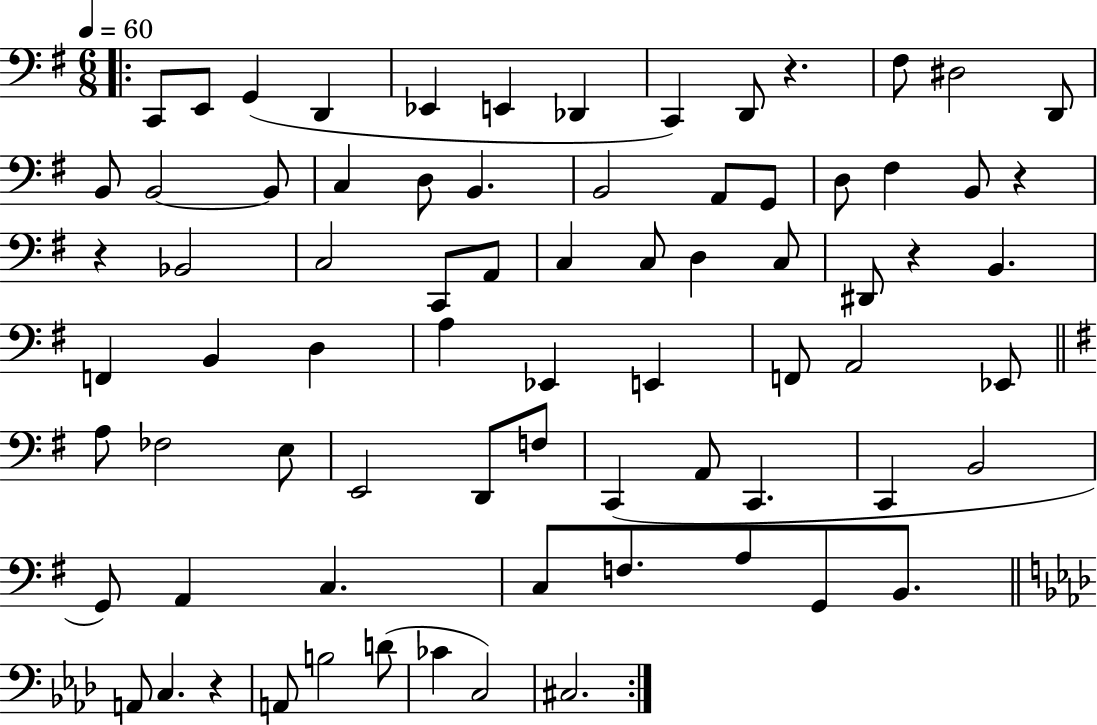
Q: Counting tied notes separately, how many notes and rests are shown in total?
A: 75